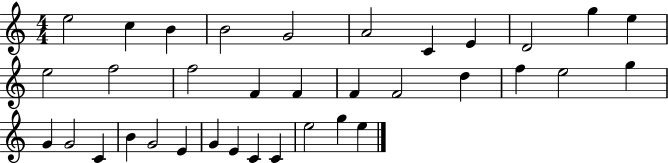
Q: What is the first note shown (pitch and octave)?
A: E5